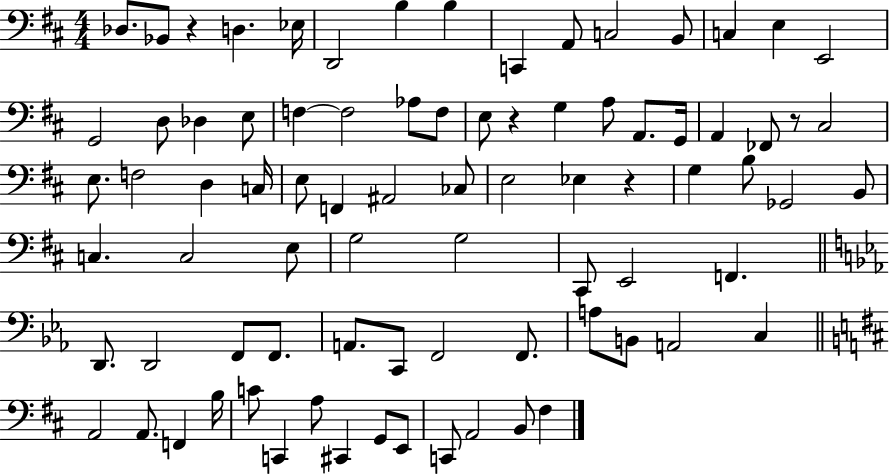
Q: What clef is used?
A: bass